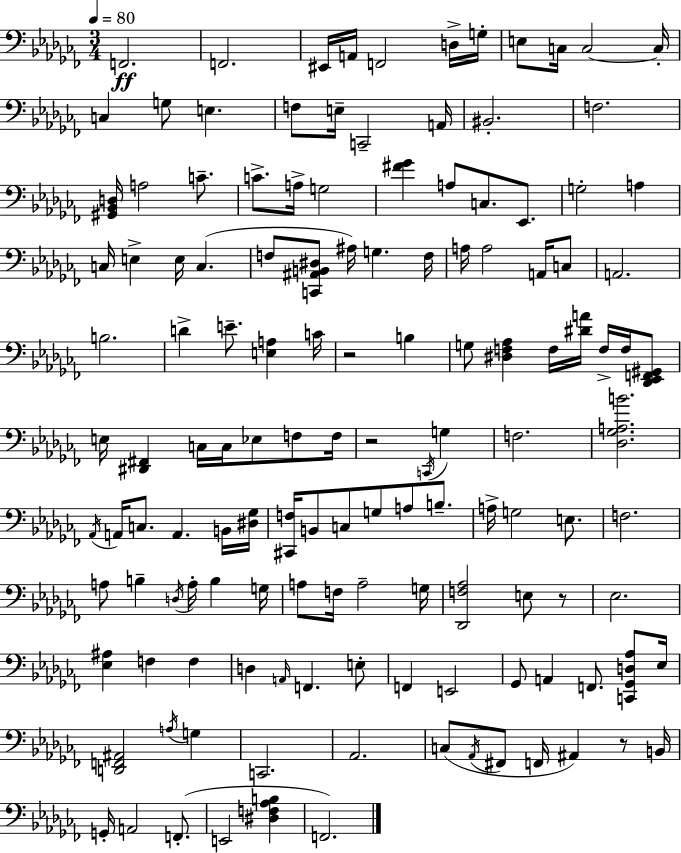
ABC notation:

X:1
T:
M:3/4
L:1/8
Q:1/4=80
K:Abm clef=bass
!ff!=F,,6 | =F,,6 | ^E,,/2 =A,,/2 =F,,4 !accent!=D,/2 .=G,/2 | =E, =C,/2 =C,4- .=C,/2 |
=C,2 =G, =E,3 | =F, !tenuto!=E,/2 !tenuto!=C,,4 =A,,/2 | .^B,,6 | =F,6 |
[^G,,B,,=D,]/2 =A,4 !tenuto!=C3/2 | !accent!=C3/2 !accent!=A,/2 =G,4 | [^FG]2 =A, =C,3/2 E,,3/2 | .=G,4 =A,2 |
=C,/2 !accent!=E,2 =E,/2 (=C,3 | =F, [=C,,^A,,=B,,^D,] ^A,/2) =G,3 =F,/2 | =A,/2 =A,4 =A,,/2 =C, | =A,,6 |
=B,6 | !accent!=D2 !tenuto!=E3/2 [=E,=A,]2 =C/2 | z4 =B,2 | =G, [^D,=F,A,]2 =F,/2 [^D=A]/2 !accent!=F,/2 =F,/2 [_D,,E,,=F,,^G,,] |
=E,/2 [^D,,^F,,]2 =C,/2 =C,/2 _E, =F, =F,/2 | z4 {/=C,,/2} =G,2 | =F,6 | [D,G,=A,=B]6 |
{/A,,/2} =A,,/2 =C,3/2 =A,,3 =B,,/2 [^D,G,]/2 | [^C,,=F,]/2 =B,, =C, =G, =A, !tenuto!=B,3/2 | !accent!=A,/2 =G,4 =E,3/2 | =F,6 |
=A, !tenuto!=B,2 {/=D,/2} .=A,/2 =B,2 =G,/2 | =A, =F,/2 !tenuto!=A,4 =G,/2 | [D,,=F,A,]4 =E, z | E,6 |
[E,^A,]2 =F,2 =F,2 | =D,2 {=A,,/2} =F,,3 .=E, | =F,,2 =E,,4 | G,, =A,,2 =F,,3/2 [=C,,G,,=D,_A,] E,/2 |
[=D,,=F,,^A,,]4 {/=A,/2} =G,2 | =C,,6 | A,,6 | (=C, {/A,,/2} ^F,, =F,,/2 ^A,,2) z =B,,/2 |
.=G,,/2 =A,,4 (.=F,,3/2 | =E,,4 [^D,=F,A,=B,]2 | =F,,6) |]